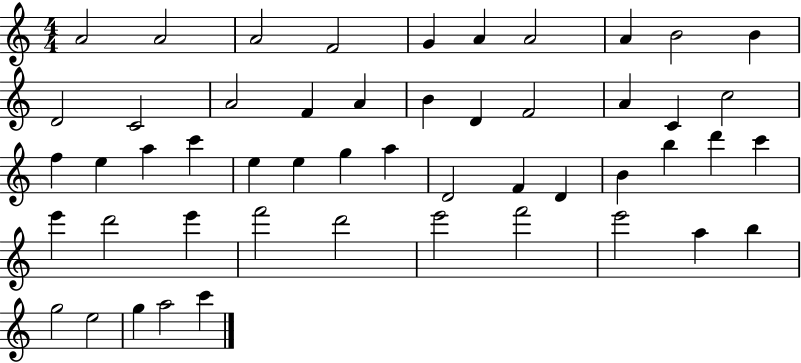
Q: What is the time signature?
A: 4/4